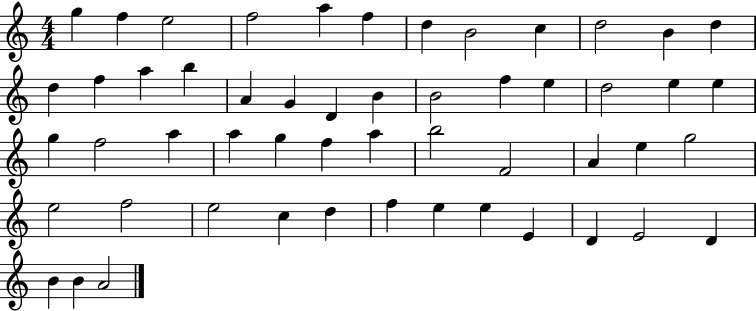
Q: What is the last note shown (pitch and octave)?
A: A4